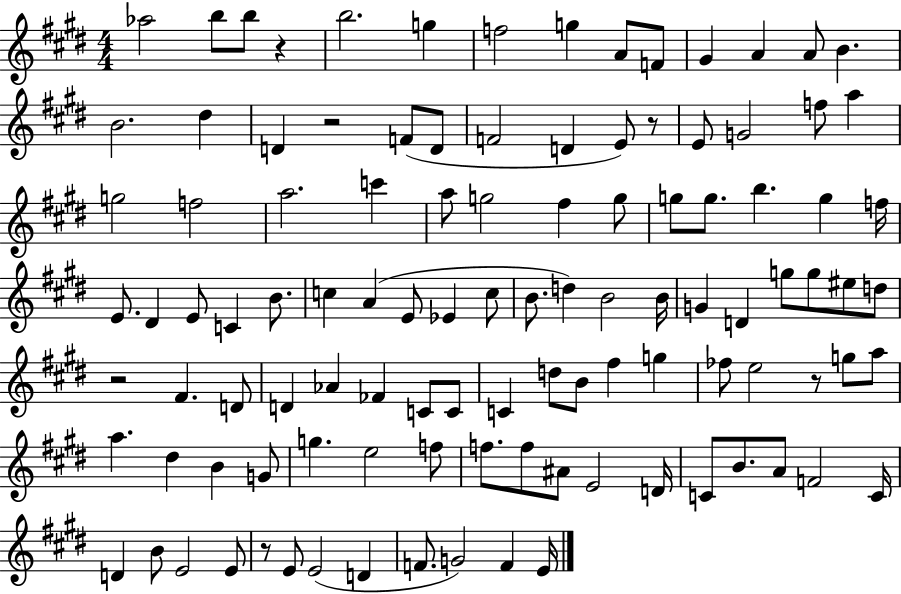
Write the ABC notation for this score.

X:1
T:
M:4/4
L:1/8
K:E
_a4 b b z2 | b6 =g2 | =f4 =g2 A =F | G2 A2 A B3 |
B6 d2 | =D2 z4 (=F =D | =F4 =D2 E) z | E =G4 =f a2 |
=g4 =f4 | a6 =c'2 | a =g4 f2 =g | =g =g3/2 b3 =g2 =f/2 |
E3/2 D2 E =C2 B3/2 | =c2 (A2 E _E2 =c | B3/2 =d2) B4 B/2 | =G2 =D2 =g =g ^e =d |
z4 F3 =D | =D2 _A2 _F2 =C =C | =C2 =d B f2 =g2 | _f e4 z =g a |
a3 d2 B2 =G | =g3 e4 =f | =f3/2 =f ^A E4 =D/2 | =C B3/2 A =F4 =C/2 |
=D2 B E4 E | z E (E4 =D2 | =F3/2 =G4) =F2 E/2 |]